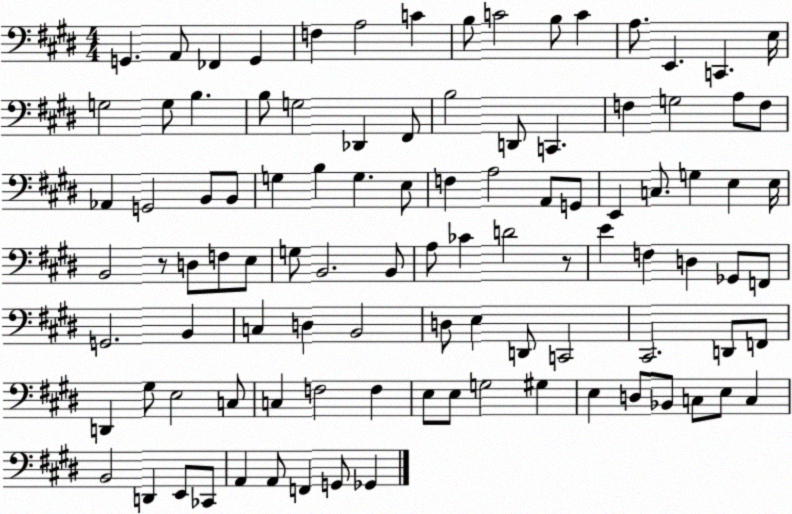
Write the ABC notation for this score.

X:1
T:
M:4/4
L:1/8
K:E clef=bass
=G,,3 A,, _F,,2 =G,,2 | =F,2 A,4 =C2 | B, =C4 B, =C2 | A,3/2 E,,3 =C,,3 E,/2 |
=G,4 =G, B,3 | B, =G,4 _D,,2 F,, | B,4 =D,, =C,,3 | =F,2 =G,4 A, =F, |
_A,,2 =G,,4 B,, B,, | =G,2 B,2 =G,3 E, | =F,2 A,4 A,, =G,, | E,,2 =C,3/2 =G,2 E,2 E,/2 |
B,,4 z =D, =F, E, | =G, B,,6 B,, | A, _C2 =D4 z | E2 =F,2 =D,2 _G,, =F,, |
=G,,6 B,,2 | =C,2 =D,2 B,,4 | =D, E,2 =D,, =C,,4 | C,,6 =D,, =F,, |
=D,,2 G, E,4 =C, | =C,2 =F,4 =F,2 | E, E, =G,4 ^G,2 | E,2 =D, _B,, =C, E, =C,2 |
B,,4 =D,,2 E,, _C,, | A,,2 A,, =F,,2 =G,, _G,,2 |]